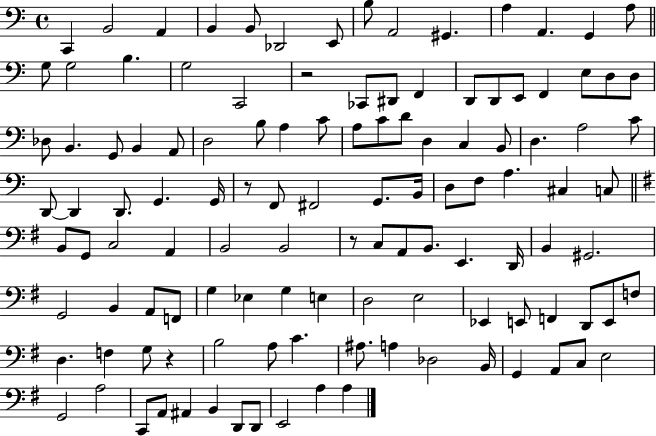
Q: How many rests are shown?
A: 4